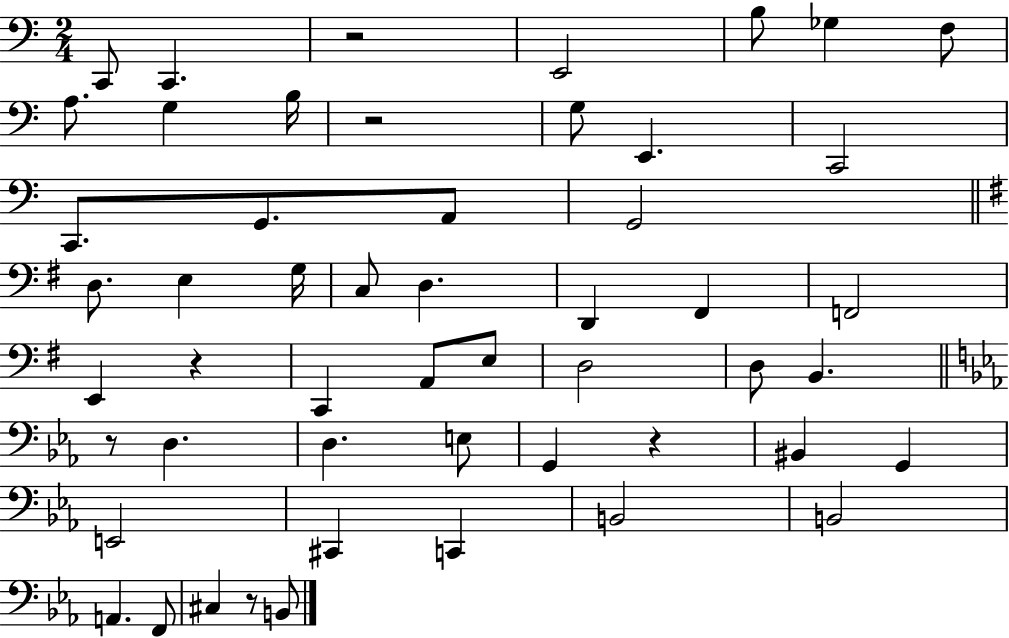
{
  \clef bass
  \numericTimeSignature
  \time 2/4
  \key c \major
  c,8 c,4. | r2 | e,2 | b8 ges4 f8 | \break a8. g4 b16 | r2 | g8 e,4. | c,2 | \break c,8. g,8. a,8 | g,2 | \bar "||" \break \key g \major d8. e4 g16 | c8 d4. | d,4 fis,4 | f,2 | \break e,4 r4 | c,4 a,8 e8 | d2 | d8 b,4. | \break \bar "||" \break \key ees \major r8 d4. | d4. e8 | g,4 r4 | bis,4 g,4 | \break e,2 | cis,4 c,4 | b,2 | b,2 | \break a,4. f,8 | cis4 r8 b,8 | \bar "|."
}